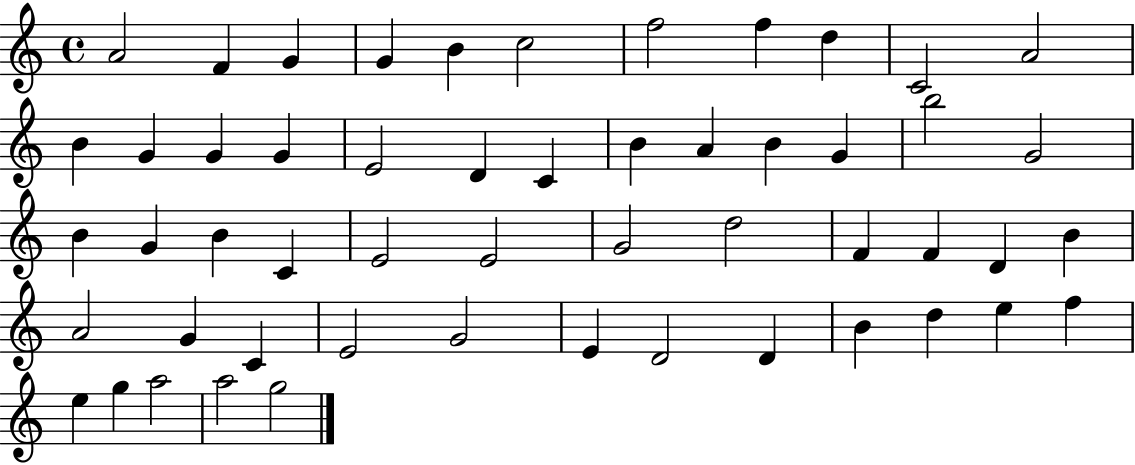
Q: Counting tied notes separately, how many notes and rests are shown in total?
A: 53